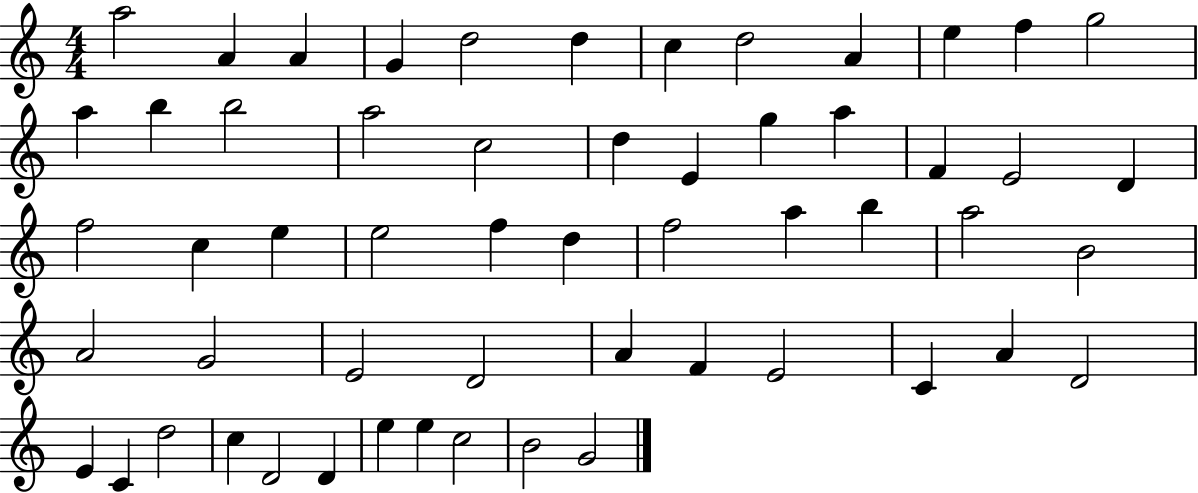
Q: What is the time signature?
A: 4/4